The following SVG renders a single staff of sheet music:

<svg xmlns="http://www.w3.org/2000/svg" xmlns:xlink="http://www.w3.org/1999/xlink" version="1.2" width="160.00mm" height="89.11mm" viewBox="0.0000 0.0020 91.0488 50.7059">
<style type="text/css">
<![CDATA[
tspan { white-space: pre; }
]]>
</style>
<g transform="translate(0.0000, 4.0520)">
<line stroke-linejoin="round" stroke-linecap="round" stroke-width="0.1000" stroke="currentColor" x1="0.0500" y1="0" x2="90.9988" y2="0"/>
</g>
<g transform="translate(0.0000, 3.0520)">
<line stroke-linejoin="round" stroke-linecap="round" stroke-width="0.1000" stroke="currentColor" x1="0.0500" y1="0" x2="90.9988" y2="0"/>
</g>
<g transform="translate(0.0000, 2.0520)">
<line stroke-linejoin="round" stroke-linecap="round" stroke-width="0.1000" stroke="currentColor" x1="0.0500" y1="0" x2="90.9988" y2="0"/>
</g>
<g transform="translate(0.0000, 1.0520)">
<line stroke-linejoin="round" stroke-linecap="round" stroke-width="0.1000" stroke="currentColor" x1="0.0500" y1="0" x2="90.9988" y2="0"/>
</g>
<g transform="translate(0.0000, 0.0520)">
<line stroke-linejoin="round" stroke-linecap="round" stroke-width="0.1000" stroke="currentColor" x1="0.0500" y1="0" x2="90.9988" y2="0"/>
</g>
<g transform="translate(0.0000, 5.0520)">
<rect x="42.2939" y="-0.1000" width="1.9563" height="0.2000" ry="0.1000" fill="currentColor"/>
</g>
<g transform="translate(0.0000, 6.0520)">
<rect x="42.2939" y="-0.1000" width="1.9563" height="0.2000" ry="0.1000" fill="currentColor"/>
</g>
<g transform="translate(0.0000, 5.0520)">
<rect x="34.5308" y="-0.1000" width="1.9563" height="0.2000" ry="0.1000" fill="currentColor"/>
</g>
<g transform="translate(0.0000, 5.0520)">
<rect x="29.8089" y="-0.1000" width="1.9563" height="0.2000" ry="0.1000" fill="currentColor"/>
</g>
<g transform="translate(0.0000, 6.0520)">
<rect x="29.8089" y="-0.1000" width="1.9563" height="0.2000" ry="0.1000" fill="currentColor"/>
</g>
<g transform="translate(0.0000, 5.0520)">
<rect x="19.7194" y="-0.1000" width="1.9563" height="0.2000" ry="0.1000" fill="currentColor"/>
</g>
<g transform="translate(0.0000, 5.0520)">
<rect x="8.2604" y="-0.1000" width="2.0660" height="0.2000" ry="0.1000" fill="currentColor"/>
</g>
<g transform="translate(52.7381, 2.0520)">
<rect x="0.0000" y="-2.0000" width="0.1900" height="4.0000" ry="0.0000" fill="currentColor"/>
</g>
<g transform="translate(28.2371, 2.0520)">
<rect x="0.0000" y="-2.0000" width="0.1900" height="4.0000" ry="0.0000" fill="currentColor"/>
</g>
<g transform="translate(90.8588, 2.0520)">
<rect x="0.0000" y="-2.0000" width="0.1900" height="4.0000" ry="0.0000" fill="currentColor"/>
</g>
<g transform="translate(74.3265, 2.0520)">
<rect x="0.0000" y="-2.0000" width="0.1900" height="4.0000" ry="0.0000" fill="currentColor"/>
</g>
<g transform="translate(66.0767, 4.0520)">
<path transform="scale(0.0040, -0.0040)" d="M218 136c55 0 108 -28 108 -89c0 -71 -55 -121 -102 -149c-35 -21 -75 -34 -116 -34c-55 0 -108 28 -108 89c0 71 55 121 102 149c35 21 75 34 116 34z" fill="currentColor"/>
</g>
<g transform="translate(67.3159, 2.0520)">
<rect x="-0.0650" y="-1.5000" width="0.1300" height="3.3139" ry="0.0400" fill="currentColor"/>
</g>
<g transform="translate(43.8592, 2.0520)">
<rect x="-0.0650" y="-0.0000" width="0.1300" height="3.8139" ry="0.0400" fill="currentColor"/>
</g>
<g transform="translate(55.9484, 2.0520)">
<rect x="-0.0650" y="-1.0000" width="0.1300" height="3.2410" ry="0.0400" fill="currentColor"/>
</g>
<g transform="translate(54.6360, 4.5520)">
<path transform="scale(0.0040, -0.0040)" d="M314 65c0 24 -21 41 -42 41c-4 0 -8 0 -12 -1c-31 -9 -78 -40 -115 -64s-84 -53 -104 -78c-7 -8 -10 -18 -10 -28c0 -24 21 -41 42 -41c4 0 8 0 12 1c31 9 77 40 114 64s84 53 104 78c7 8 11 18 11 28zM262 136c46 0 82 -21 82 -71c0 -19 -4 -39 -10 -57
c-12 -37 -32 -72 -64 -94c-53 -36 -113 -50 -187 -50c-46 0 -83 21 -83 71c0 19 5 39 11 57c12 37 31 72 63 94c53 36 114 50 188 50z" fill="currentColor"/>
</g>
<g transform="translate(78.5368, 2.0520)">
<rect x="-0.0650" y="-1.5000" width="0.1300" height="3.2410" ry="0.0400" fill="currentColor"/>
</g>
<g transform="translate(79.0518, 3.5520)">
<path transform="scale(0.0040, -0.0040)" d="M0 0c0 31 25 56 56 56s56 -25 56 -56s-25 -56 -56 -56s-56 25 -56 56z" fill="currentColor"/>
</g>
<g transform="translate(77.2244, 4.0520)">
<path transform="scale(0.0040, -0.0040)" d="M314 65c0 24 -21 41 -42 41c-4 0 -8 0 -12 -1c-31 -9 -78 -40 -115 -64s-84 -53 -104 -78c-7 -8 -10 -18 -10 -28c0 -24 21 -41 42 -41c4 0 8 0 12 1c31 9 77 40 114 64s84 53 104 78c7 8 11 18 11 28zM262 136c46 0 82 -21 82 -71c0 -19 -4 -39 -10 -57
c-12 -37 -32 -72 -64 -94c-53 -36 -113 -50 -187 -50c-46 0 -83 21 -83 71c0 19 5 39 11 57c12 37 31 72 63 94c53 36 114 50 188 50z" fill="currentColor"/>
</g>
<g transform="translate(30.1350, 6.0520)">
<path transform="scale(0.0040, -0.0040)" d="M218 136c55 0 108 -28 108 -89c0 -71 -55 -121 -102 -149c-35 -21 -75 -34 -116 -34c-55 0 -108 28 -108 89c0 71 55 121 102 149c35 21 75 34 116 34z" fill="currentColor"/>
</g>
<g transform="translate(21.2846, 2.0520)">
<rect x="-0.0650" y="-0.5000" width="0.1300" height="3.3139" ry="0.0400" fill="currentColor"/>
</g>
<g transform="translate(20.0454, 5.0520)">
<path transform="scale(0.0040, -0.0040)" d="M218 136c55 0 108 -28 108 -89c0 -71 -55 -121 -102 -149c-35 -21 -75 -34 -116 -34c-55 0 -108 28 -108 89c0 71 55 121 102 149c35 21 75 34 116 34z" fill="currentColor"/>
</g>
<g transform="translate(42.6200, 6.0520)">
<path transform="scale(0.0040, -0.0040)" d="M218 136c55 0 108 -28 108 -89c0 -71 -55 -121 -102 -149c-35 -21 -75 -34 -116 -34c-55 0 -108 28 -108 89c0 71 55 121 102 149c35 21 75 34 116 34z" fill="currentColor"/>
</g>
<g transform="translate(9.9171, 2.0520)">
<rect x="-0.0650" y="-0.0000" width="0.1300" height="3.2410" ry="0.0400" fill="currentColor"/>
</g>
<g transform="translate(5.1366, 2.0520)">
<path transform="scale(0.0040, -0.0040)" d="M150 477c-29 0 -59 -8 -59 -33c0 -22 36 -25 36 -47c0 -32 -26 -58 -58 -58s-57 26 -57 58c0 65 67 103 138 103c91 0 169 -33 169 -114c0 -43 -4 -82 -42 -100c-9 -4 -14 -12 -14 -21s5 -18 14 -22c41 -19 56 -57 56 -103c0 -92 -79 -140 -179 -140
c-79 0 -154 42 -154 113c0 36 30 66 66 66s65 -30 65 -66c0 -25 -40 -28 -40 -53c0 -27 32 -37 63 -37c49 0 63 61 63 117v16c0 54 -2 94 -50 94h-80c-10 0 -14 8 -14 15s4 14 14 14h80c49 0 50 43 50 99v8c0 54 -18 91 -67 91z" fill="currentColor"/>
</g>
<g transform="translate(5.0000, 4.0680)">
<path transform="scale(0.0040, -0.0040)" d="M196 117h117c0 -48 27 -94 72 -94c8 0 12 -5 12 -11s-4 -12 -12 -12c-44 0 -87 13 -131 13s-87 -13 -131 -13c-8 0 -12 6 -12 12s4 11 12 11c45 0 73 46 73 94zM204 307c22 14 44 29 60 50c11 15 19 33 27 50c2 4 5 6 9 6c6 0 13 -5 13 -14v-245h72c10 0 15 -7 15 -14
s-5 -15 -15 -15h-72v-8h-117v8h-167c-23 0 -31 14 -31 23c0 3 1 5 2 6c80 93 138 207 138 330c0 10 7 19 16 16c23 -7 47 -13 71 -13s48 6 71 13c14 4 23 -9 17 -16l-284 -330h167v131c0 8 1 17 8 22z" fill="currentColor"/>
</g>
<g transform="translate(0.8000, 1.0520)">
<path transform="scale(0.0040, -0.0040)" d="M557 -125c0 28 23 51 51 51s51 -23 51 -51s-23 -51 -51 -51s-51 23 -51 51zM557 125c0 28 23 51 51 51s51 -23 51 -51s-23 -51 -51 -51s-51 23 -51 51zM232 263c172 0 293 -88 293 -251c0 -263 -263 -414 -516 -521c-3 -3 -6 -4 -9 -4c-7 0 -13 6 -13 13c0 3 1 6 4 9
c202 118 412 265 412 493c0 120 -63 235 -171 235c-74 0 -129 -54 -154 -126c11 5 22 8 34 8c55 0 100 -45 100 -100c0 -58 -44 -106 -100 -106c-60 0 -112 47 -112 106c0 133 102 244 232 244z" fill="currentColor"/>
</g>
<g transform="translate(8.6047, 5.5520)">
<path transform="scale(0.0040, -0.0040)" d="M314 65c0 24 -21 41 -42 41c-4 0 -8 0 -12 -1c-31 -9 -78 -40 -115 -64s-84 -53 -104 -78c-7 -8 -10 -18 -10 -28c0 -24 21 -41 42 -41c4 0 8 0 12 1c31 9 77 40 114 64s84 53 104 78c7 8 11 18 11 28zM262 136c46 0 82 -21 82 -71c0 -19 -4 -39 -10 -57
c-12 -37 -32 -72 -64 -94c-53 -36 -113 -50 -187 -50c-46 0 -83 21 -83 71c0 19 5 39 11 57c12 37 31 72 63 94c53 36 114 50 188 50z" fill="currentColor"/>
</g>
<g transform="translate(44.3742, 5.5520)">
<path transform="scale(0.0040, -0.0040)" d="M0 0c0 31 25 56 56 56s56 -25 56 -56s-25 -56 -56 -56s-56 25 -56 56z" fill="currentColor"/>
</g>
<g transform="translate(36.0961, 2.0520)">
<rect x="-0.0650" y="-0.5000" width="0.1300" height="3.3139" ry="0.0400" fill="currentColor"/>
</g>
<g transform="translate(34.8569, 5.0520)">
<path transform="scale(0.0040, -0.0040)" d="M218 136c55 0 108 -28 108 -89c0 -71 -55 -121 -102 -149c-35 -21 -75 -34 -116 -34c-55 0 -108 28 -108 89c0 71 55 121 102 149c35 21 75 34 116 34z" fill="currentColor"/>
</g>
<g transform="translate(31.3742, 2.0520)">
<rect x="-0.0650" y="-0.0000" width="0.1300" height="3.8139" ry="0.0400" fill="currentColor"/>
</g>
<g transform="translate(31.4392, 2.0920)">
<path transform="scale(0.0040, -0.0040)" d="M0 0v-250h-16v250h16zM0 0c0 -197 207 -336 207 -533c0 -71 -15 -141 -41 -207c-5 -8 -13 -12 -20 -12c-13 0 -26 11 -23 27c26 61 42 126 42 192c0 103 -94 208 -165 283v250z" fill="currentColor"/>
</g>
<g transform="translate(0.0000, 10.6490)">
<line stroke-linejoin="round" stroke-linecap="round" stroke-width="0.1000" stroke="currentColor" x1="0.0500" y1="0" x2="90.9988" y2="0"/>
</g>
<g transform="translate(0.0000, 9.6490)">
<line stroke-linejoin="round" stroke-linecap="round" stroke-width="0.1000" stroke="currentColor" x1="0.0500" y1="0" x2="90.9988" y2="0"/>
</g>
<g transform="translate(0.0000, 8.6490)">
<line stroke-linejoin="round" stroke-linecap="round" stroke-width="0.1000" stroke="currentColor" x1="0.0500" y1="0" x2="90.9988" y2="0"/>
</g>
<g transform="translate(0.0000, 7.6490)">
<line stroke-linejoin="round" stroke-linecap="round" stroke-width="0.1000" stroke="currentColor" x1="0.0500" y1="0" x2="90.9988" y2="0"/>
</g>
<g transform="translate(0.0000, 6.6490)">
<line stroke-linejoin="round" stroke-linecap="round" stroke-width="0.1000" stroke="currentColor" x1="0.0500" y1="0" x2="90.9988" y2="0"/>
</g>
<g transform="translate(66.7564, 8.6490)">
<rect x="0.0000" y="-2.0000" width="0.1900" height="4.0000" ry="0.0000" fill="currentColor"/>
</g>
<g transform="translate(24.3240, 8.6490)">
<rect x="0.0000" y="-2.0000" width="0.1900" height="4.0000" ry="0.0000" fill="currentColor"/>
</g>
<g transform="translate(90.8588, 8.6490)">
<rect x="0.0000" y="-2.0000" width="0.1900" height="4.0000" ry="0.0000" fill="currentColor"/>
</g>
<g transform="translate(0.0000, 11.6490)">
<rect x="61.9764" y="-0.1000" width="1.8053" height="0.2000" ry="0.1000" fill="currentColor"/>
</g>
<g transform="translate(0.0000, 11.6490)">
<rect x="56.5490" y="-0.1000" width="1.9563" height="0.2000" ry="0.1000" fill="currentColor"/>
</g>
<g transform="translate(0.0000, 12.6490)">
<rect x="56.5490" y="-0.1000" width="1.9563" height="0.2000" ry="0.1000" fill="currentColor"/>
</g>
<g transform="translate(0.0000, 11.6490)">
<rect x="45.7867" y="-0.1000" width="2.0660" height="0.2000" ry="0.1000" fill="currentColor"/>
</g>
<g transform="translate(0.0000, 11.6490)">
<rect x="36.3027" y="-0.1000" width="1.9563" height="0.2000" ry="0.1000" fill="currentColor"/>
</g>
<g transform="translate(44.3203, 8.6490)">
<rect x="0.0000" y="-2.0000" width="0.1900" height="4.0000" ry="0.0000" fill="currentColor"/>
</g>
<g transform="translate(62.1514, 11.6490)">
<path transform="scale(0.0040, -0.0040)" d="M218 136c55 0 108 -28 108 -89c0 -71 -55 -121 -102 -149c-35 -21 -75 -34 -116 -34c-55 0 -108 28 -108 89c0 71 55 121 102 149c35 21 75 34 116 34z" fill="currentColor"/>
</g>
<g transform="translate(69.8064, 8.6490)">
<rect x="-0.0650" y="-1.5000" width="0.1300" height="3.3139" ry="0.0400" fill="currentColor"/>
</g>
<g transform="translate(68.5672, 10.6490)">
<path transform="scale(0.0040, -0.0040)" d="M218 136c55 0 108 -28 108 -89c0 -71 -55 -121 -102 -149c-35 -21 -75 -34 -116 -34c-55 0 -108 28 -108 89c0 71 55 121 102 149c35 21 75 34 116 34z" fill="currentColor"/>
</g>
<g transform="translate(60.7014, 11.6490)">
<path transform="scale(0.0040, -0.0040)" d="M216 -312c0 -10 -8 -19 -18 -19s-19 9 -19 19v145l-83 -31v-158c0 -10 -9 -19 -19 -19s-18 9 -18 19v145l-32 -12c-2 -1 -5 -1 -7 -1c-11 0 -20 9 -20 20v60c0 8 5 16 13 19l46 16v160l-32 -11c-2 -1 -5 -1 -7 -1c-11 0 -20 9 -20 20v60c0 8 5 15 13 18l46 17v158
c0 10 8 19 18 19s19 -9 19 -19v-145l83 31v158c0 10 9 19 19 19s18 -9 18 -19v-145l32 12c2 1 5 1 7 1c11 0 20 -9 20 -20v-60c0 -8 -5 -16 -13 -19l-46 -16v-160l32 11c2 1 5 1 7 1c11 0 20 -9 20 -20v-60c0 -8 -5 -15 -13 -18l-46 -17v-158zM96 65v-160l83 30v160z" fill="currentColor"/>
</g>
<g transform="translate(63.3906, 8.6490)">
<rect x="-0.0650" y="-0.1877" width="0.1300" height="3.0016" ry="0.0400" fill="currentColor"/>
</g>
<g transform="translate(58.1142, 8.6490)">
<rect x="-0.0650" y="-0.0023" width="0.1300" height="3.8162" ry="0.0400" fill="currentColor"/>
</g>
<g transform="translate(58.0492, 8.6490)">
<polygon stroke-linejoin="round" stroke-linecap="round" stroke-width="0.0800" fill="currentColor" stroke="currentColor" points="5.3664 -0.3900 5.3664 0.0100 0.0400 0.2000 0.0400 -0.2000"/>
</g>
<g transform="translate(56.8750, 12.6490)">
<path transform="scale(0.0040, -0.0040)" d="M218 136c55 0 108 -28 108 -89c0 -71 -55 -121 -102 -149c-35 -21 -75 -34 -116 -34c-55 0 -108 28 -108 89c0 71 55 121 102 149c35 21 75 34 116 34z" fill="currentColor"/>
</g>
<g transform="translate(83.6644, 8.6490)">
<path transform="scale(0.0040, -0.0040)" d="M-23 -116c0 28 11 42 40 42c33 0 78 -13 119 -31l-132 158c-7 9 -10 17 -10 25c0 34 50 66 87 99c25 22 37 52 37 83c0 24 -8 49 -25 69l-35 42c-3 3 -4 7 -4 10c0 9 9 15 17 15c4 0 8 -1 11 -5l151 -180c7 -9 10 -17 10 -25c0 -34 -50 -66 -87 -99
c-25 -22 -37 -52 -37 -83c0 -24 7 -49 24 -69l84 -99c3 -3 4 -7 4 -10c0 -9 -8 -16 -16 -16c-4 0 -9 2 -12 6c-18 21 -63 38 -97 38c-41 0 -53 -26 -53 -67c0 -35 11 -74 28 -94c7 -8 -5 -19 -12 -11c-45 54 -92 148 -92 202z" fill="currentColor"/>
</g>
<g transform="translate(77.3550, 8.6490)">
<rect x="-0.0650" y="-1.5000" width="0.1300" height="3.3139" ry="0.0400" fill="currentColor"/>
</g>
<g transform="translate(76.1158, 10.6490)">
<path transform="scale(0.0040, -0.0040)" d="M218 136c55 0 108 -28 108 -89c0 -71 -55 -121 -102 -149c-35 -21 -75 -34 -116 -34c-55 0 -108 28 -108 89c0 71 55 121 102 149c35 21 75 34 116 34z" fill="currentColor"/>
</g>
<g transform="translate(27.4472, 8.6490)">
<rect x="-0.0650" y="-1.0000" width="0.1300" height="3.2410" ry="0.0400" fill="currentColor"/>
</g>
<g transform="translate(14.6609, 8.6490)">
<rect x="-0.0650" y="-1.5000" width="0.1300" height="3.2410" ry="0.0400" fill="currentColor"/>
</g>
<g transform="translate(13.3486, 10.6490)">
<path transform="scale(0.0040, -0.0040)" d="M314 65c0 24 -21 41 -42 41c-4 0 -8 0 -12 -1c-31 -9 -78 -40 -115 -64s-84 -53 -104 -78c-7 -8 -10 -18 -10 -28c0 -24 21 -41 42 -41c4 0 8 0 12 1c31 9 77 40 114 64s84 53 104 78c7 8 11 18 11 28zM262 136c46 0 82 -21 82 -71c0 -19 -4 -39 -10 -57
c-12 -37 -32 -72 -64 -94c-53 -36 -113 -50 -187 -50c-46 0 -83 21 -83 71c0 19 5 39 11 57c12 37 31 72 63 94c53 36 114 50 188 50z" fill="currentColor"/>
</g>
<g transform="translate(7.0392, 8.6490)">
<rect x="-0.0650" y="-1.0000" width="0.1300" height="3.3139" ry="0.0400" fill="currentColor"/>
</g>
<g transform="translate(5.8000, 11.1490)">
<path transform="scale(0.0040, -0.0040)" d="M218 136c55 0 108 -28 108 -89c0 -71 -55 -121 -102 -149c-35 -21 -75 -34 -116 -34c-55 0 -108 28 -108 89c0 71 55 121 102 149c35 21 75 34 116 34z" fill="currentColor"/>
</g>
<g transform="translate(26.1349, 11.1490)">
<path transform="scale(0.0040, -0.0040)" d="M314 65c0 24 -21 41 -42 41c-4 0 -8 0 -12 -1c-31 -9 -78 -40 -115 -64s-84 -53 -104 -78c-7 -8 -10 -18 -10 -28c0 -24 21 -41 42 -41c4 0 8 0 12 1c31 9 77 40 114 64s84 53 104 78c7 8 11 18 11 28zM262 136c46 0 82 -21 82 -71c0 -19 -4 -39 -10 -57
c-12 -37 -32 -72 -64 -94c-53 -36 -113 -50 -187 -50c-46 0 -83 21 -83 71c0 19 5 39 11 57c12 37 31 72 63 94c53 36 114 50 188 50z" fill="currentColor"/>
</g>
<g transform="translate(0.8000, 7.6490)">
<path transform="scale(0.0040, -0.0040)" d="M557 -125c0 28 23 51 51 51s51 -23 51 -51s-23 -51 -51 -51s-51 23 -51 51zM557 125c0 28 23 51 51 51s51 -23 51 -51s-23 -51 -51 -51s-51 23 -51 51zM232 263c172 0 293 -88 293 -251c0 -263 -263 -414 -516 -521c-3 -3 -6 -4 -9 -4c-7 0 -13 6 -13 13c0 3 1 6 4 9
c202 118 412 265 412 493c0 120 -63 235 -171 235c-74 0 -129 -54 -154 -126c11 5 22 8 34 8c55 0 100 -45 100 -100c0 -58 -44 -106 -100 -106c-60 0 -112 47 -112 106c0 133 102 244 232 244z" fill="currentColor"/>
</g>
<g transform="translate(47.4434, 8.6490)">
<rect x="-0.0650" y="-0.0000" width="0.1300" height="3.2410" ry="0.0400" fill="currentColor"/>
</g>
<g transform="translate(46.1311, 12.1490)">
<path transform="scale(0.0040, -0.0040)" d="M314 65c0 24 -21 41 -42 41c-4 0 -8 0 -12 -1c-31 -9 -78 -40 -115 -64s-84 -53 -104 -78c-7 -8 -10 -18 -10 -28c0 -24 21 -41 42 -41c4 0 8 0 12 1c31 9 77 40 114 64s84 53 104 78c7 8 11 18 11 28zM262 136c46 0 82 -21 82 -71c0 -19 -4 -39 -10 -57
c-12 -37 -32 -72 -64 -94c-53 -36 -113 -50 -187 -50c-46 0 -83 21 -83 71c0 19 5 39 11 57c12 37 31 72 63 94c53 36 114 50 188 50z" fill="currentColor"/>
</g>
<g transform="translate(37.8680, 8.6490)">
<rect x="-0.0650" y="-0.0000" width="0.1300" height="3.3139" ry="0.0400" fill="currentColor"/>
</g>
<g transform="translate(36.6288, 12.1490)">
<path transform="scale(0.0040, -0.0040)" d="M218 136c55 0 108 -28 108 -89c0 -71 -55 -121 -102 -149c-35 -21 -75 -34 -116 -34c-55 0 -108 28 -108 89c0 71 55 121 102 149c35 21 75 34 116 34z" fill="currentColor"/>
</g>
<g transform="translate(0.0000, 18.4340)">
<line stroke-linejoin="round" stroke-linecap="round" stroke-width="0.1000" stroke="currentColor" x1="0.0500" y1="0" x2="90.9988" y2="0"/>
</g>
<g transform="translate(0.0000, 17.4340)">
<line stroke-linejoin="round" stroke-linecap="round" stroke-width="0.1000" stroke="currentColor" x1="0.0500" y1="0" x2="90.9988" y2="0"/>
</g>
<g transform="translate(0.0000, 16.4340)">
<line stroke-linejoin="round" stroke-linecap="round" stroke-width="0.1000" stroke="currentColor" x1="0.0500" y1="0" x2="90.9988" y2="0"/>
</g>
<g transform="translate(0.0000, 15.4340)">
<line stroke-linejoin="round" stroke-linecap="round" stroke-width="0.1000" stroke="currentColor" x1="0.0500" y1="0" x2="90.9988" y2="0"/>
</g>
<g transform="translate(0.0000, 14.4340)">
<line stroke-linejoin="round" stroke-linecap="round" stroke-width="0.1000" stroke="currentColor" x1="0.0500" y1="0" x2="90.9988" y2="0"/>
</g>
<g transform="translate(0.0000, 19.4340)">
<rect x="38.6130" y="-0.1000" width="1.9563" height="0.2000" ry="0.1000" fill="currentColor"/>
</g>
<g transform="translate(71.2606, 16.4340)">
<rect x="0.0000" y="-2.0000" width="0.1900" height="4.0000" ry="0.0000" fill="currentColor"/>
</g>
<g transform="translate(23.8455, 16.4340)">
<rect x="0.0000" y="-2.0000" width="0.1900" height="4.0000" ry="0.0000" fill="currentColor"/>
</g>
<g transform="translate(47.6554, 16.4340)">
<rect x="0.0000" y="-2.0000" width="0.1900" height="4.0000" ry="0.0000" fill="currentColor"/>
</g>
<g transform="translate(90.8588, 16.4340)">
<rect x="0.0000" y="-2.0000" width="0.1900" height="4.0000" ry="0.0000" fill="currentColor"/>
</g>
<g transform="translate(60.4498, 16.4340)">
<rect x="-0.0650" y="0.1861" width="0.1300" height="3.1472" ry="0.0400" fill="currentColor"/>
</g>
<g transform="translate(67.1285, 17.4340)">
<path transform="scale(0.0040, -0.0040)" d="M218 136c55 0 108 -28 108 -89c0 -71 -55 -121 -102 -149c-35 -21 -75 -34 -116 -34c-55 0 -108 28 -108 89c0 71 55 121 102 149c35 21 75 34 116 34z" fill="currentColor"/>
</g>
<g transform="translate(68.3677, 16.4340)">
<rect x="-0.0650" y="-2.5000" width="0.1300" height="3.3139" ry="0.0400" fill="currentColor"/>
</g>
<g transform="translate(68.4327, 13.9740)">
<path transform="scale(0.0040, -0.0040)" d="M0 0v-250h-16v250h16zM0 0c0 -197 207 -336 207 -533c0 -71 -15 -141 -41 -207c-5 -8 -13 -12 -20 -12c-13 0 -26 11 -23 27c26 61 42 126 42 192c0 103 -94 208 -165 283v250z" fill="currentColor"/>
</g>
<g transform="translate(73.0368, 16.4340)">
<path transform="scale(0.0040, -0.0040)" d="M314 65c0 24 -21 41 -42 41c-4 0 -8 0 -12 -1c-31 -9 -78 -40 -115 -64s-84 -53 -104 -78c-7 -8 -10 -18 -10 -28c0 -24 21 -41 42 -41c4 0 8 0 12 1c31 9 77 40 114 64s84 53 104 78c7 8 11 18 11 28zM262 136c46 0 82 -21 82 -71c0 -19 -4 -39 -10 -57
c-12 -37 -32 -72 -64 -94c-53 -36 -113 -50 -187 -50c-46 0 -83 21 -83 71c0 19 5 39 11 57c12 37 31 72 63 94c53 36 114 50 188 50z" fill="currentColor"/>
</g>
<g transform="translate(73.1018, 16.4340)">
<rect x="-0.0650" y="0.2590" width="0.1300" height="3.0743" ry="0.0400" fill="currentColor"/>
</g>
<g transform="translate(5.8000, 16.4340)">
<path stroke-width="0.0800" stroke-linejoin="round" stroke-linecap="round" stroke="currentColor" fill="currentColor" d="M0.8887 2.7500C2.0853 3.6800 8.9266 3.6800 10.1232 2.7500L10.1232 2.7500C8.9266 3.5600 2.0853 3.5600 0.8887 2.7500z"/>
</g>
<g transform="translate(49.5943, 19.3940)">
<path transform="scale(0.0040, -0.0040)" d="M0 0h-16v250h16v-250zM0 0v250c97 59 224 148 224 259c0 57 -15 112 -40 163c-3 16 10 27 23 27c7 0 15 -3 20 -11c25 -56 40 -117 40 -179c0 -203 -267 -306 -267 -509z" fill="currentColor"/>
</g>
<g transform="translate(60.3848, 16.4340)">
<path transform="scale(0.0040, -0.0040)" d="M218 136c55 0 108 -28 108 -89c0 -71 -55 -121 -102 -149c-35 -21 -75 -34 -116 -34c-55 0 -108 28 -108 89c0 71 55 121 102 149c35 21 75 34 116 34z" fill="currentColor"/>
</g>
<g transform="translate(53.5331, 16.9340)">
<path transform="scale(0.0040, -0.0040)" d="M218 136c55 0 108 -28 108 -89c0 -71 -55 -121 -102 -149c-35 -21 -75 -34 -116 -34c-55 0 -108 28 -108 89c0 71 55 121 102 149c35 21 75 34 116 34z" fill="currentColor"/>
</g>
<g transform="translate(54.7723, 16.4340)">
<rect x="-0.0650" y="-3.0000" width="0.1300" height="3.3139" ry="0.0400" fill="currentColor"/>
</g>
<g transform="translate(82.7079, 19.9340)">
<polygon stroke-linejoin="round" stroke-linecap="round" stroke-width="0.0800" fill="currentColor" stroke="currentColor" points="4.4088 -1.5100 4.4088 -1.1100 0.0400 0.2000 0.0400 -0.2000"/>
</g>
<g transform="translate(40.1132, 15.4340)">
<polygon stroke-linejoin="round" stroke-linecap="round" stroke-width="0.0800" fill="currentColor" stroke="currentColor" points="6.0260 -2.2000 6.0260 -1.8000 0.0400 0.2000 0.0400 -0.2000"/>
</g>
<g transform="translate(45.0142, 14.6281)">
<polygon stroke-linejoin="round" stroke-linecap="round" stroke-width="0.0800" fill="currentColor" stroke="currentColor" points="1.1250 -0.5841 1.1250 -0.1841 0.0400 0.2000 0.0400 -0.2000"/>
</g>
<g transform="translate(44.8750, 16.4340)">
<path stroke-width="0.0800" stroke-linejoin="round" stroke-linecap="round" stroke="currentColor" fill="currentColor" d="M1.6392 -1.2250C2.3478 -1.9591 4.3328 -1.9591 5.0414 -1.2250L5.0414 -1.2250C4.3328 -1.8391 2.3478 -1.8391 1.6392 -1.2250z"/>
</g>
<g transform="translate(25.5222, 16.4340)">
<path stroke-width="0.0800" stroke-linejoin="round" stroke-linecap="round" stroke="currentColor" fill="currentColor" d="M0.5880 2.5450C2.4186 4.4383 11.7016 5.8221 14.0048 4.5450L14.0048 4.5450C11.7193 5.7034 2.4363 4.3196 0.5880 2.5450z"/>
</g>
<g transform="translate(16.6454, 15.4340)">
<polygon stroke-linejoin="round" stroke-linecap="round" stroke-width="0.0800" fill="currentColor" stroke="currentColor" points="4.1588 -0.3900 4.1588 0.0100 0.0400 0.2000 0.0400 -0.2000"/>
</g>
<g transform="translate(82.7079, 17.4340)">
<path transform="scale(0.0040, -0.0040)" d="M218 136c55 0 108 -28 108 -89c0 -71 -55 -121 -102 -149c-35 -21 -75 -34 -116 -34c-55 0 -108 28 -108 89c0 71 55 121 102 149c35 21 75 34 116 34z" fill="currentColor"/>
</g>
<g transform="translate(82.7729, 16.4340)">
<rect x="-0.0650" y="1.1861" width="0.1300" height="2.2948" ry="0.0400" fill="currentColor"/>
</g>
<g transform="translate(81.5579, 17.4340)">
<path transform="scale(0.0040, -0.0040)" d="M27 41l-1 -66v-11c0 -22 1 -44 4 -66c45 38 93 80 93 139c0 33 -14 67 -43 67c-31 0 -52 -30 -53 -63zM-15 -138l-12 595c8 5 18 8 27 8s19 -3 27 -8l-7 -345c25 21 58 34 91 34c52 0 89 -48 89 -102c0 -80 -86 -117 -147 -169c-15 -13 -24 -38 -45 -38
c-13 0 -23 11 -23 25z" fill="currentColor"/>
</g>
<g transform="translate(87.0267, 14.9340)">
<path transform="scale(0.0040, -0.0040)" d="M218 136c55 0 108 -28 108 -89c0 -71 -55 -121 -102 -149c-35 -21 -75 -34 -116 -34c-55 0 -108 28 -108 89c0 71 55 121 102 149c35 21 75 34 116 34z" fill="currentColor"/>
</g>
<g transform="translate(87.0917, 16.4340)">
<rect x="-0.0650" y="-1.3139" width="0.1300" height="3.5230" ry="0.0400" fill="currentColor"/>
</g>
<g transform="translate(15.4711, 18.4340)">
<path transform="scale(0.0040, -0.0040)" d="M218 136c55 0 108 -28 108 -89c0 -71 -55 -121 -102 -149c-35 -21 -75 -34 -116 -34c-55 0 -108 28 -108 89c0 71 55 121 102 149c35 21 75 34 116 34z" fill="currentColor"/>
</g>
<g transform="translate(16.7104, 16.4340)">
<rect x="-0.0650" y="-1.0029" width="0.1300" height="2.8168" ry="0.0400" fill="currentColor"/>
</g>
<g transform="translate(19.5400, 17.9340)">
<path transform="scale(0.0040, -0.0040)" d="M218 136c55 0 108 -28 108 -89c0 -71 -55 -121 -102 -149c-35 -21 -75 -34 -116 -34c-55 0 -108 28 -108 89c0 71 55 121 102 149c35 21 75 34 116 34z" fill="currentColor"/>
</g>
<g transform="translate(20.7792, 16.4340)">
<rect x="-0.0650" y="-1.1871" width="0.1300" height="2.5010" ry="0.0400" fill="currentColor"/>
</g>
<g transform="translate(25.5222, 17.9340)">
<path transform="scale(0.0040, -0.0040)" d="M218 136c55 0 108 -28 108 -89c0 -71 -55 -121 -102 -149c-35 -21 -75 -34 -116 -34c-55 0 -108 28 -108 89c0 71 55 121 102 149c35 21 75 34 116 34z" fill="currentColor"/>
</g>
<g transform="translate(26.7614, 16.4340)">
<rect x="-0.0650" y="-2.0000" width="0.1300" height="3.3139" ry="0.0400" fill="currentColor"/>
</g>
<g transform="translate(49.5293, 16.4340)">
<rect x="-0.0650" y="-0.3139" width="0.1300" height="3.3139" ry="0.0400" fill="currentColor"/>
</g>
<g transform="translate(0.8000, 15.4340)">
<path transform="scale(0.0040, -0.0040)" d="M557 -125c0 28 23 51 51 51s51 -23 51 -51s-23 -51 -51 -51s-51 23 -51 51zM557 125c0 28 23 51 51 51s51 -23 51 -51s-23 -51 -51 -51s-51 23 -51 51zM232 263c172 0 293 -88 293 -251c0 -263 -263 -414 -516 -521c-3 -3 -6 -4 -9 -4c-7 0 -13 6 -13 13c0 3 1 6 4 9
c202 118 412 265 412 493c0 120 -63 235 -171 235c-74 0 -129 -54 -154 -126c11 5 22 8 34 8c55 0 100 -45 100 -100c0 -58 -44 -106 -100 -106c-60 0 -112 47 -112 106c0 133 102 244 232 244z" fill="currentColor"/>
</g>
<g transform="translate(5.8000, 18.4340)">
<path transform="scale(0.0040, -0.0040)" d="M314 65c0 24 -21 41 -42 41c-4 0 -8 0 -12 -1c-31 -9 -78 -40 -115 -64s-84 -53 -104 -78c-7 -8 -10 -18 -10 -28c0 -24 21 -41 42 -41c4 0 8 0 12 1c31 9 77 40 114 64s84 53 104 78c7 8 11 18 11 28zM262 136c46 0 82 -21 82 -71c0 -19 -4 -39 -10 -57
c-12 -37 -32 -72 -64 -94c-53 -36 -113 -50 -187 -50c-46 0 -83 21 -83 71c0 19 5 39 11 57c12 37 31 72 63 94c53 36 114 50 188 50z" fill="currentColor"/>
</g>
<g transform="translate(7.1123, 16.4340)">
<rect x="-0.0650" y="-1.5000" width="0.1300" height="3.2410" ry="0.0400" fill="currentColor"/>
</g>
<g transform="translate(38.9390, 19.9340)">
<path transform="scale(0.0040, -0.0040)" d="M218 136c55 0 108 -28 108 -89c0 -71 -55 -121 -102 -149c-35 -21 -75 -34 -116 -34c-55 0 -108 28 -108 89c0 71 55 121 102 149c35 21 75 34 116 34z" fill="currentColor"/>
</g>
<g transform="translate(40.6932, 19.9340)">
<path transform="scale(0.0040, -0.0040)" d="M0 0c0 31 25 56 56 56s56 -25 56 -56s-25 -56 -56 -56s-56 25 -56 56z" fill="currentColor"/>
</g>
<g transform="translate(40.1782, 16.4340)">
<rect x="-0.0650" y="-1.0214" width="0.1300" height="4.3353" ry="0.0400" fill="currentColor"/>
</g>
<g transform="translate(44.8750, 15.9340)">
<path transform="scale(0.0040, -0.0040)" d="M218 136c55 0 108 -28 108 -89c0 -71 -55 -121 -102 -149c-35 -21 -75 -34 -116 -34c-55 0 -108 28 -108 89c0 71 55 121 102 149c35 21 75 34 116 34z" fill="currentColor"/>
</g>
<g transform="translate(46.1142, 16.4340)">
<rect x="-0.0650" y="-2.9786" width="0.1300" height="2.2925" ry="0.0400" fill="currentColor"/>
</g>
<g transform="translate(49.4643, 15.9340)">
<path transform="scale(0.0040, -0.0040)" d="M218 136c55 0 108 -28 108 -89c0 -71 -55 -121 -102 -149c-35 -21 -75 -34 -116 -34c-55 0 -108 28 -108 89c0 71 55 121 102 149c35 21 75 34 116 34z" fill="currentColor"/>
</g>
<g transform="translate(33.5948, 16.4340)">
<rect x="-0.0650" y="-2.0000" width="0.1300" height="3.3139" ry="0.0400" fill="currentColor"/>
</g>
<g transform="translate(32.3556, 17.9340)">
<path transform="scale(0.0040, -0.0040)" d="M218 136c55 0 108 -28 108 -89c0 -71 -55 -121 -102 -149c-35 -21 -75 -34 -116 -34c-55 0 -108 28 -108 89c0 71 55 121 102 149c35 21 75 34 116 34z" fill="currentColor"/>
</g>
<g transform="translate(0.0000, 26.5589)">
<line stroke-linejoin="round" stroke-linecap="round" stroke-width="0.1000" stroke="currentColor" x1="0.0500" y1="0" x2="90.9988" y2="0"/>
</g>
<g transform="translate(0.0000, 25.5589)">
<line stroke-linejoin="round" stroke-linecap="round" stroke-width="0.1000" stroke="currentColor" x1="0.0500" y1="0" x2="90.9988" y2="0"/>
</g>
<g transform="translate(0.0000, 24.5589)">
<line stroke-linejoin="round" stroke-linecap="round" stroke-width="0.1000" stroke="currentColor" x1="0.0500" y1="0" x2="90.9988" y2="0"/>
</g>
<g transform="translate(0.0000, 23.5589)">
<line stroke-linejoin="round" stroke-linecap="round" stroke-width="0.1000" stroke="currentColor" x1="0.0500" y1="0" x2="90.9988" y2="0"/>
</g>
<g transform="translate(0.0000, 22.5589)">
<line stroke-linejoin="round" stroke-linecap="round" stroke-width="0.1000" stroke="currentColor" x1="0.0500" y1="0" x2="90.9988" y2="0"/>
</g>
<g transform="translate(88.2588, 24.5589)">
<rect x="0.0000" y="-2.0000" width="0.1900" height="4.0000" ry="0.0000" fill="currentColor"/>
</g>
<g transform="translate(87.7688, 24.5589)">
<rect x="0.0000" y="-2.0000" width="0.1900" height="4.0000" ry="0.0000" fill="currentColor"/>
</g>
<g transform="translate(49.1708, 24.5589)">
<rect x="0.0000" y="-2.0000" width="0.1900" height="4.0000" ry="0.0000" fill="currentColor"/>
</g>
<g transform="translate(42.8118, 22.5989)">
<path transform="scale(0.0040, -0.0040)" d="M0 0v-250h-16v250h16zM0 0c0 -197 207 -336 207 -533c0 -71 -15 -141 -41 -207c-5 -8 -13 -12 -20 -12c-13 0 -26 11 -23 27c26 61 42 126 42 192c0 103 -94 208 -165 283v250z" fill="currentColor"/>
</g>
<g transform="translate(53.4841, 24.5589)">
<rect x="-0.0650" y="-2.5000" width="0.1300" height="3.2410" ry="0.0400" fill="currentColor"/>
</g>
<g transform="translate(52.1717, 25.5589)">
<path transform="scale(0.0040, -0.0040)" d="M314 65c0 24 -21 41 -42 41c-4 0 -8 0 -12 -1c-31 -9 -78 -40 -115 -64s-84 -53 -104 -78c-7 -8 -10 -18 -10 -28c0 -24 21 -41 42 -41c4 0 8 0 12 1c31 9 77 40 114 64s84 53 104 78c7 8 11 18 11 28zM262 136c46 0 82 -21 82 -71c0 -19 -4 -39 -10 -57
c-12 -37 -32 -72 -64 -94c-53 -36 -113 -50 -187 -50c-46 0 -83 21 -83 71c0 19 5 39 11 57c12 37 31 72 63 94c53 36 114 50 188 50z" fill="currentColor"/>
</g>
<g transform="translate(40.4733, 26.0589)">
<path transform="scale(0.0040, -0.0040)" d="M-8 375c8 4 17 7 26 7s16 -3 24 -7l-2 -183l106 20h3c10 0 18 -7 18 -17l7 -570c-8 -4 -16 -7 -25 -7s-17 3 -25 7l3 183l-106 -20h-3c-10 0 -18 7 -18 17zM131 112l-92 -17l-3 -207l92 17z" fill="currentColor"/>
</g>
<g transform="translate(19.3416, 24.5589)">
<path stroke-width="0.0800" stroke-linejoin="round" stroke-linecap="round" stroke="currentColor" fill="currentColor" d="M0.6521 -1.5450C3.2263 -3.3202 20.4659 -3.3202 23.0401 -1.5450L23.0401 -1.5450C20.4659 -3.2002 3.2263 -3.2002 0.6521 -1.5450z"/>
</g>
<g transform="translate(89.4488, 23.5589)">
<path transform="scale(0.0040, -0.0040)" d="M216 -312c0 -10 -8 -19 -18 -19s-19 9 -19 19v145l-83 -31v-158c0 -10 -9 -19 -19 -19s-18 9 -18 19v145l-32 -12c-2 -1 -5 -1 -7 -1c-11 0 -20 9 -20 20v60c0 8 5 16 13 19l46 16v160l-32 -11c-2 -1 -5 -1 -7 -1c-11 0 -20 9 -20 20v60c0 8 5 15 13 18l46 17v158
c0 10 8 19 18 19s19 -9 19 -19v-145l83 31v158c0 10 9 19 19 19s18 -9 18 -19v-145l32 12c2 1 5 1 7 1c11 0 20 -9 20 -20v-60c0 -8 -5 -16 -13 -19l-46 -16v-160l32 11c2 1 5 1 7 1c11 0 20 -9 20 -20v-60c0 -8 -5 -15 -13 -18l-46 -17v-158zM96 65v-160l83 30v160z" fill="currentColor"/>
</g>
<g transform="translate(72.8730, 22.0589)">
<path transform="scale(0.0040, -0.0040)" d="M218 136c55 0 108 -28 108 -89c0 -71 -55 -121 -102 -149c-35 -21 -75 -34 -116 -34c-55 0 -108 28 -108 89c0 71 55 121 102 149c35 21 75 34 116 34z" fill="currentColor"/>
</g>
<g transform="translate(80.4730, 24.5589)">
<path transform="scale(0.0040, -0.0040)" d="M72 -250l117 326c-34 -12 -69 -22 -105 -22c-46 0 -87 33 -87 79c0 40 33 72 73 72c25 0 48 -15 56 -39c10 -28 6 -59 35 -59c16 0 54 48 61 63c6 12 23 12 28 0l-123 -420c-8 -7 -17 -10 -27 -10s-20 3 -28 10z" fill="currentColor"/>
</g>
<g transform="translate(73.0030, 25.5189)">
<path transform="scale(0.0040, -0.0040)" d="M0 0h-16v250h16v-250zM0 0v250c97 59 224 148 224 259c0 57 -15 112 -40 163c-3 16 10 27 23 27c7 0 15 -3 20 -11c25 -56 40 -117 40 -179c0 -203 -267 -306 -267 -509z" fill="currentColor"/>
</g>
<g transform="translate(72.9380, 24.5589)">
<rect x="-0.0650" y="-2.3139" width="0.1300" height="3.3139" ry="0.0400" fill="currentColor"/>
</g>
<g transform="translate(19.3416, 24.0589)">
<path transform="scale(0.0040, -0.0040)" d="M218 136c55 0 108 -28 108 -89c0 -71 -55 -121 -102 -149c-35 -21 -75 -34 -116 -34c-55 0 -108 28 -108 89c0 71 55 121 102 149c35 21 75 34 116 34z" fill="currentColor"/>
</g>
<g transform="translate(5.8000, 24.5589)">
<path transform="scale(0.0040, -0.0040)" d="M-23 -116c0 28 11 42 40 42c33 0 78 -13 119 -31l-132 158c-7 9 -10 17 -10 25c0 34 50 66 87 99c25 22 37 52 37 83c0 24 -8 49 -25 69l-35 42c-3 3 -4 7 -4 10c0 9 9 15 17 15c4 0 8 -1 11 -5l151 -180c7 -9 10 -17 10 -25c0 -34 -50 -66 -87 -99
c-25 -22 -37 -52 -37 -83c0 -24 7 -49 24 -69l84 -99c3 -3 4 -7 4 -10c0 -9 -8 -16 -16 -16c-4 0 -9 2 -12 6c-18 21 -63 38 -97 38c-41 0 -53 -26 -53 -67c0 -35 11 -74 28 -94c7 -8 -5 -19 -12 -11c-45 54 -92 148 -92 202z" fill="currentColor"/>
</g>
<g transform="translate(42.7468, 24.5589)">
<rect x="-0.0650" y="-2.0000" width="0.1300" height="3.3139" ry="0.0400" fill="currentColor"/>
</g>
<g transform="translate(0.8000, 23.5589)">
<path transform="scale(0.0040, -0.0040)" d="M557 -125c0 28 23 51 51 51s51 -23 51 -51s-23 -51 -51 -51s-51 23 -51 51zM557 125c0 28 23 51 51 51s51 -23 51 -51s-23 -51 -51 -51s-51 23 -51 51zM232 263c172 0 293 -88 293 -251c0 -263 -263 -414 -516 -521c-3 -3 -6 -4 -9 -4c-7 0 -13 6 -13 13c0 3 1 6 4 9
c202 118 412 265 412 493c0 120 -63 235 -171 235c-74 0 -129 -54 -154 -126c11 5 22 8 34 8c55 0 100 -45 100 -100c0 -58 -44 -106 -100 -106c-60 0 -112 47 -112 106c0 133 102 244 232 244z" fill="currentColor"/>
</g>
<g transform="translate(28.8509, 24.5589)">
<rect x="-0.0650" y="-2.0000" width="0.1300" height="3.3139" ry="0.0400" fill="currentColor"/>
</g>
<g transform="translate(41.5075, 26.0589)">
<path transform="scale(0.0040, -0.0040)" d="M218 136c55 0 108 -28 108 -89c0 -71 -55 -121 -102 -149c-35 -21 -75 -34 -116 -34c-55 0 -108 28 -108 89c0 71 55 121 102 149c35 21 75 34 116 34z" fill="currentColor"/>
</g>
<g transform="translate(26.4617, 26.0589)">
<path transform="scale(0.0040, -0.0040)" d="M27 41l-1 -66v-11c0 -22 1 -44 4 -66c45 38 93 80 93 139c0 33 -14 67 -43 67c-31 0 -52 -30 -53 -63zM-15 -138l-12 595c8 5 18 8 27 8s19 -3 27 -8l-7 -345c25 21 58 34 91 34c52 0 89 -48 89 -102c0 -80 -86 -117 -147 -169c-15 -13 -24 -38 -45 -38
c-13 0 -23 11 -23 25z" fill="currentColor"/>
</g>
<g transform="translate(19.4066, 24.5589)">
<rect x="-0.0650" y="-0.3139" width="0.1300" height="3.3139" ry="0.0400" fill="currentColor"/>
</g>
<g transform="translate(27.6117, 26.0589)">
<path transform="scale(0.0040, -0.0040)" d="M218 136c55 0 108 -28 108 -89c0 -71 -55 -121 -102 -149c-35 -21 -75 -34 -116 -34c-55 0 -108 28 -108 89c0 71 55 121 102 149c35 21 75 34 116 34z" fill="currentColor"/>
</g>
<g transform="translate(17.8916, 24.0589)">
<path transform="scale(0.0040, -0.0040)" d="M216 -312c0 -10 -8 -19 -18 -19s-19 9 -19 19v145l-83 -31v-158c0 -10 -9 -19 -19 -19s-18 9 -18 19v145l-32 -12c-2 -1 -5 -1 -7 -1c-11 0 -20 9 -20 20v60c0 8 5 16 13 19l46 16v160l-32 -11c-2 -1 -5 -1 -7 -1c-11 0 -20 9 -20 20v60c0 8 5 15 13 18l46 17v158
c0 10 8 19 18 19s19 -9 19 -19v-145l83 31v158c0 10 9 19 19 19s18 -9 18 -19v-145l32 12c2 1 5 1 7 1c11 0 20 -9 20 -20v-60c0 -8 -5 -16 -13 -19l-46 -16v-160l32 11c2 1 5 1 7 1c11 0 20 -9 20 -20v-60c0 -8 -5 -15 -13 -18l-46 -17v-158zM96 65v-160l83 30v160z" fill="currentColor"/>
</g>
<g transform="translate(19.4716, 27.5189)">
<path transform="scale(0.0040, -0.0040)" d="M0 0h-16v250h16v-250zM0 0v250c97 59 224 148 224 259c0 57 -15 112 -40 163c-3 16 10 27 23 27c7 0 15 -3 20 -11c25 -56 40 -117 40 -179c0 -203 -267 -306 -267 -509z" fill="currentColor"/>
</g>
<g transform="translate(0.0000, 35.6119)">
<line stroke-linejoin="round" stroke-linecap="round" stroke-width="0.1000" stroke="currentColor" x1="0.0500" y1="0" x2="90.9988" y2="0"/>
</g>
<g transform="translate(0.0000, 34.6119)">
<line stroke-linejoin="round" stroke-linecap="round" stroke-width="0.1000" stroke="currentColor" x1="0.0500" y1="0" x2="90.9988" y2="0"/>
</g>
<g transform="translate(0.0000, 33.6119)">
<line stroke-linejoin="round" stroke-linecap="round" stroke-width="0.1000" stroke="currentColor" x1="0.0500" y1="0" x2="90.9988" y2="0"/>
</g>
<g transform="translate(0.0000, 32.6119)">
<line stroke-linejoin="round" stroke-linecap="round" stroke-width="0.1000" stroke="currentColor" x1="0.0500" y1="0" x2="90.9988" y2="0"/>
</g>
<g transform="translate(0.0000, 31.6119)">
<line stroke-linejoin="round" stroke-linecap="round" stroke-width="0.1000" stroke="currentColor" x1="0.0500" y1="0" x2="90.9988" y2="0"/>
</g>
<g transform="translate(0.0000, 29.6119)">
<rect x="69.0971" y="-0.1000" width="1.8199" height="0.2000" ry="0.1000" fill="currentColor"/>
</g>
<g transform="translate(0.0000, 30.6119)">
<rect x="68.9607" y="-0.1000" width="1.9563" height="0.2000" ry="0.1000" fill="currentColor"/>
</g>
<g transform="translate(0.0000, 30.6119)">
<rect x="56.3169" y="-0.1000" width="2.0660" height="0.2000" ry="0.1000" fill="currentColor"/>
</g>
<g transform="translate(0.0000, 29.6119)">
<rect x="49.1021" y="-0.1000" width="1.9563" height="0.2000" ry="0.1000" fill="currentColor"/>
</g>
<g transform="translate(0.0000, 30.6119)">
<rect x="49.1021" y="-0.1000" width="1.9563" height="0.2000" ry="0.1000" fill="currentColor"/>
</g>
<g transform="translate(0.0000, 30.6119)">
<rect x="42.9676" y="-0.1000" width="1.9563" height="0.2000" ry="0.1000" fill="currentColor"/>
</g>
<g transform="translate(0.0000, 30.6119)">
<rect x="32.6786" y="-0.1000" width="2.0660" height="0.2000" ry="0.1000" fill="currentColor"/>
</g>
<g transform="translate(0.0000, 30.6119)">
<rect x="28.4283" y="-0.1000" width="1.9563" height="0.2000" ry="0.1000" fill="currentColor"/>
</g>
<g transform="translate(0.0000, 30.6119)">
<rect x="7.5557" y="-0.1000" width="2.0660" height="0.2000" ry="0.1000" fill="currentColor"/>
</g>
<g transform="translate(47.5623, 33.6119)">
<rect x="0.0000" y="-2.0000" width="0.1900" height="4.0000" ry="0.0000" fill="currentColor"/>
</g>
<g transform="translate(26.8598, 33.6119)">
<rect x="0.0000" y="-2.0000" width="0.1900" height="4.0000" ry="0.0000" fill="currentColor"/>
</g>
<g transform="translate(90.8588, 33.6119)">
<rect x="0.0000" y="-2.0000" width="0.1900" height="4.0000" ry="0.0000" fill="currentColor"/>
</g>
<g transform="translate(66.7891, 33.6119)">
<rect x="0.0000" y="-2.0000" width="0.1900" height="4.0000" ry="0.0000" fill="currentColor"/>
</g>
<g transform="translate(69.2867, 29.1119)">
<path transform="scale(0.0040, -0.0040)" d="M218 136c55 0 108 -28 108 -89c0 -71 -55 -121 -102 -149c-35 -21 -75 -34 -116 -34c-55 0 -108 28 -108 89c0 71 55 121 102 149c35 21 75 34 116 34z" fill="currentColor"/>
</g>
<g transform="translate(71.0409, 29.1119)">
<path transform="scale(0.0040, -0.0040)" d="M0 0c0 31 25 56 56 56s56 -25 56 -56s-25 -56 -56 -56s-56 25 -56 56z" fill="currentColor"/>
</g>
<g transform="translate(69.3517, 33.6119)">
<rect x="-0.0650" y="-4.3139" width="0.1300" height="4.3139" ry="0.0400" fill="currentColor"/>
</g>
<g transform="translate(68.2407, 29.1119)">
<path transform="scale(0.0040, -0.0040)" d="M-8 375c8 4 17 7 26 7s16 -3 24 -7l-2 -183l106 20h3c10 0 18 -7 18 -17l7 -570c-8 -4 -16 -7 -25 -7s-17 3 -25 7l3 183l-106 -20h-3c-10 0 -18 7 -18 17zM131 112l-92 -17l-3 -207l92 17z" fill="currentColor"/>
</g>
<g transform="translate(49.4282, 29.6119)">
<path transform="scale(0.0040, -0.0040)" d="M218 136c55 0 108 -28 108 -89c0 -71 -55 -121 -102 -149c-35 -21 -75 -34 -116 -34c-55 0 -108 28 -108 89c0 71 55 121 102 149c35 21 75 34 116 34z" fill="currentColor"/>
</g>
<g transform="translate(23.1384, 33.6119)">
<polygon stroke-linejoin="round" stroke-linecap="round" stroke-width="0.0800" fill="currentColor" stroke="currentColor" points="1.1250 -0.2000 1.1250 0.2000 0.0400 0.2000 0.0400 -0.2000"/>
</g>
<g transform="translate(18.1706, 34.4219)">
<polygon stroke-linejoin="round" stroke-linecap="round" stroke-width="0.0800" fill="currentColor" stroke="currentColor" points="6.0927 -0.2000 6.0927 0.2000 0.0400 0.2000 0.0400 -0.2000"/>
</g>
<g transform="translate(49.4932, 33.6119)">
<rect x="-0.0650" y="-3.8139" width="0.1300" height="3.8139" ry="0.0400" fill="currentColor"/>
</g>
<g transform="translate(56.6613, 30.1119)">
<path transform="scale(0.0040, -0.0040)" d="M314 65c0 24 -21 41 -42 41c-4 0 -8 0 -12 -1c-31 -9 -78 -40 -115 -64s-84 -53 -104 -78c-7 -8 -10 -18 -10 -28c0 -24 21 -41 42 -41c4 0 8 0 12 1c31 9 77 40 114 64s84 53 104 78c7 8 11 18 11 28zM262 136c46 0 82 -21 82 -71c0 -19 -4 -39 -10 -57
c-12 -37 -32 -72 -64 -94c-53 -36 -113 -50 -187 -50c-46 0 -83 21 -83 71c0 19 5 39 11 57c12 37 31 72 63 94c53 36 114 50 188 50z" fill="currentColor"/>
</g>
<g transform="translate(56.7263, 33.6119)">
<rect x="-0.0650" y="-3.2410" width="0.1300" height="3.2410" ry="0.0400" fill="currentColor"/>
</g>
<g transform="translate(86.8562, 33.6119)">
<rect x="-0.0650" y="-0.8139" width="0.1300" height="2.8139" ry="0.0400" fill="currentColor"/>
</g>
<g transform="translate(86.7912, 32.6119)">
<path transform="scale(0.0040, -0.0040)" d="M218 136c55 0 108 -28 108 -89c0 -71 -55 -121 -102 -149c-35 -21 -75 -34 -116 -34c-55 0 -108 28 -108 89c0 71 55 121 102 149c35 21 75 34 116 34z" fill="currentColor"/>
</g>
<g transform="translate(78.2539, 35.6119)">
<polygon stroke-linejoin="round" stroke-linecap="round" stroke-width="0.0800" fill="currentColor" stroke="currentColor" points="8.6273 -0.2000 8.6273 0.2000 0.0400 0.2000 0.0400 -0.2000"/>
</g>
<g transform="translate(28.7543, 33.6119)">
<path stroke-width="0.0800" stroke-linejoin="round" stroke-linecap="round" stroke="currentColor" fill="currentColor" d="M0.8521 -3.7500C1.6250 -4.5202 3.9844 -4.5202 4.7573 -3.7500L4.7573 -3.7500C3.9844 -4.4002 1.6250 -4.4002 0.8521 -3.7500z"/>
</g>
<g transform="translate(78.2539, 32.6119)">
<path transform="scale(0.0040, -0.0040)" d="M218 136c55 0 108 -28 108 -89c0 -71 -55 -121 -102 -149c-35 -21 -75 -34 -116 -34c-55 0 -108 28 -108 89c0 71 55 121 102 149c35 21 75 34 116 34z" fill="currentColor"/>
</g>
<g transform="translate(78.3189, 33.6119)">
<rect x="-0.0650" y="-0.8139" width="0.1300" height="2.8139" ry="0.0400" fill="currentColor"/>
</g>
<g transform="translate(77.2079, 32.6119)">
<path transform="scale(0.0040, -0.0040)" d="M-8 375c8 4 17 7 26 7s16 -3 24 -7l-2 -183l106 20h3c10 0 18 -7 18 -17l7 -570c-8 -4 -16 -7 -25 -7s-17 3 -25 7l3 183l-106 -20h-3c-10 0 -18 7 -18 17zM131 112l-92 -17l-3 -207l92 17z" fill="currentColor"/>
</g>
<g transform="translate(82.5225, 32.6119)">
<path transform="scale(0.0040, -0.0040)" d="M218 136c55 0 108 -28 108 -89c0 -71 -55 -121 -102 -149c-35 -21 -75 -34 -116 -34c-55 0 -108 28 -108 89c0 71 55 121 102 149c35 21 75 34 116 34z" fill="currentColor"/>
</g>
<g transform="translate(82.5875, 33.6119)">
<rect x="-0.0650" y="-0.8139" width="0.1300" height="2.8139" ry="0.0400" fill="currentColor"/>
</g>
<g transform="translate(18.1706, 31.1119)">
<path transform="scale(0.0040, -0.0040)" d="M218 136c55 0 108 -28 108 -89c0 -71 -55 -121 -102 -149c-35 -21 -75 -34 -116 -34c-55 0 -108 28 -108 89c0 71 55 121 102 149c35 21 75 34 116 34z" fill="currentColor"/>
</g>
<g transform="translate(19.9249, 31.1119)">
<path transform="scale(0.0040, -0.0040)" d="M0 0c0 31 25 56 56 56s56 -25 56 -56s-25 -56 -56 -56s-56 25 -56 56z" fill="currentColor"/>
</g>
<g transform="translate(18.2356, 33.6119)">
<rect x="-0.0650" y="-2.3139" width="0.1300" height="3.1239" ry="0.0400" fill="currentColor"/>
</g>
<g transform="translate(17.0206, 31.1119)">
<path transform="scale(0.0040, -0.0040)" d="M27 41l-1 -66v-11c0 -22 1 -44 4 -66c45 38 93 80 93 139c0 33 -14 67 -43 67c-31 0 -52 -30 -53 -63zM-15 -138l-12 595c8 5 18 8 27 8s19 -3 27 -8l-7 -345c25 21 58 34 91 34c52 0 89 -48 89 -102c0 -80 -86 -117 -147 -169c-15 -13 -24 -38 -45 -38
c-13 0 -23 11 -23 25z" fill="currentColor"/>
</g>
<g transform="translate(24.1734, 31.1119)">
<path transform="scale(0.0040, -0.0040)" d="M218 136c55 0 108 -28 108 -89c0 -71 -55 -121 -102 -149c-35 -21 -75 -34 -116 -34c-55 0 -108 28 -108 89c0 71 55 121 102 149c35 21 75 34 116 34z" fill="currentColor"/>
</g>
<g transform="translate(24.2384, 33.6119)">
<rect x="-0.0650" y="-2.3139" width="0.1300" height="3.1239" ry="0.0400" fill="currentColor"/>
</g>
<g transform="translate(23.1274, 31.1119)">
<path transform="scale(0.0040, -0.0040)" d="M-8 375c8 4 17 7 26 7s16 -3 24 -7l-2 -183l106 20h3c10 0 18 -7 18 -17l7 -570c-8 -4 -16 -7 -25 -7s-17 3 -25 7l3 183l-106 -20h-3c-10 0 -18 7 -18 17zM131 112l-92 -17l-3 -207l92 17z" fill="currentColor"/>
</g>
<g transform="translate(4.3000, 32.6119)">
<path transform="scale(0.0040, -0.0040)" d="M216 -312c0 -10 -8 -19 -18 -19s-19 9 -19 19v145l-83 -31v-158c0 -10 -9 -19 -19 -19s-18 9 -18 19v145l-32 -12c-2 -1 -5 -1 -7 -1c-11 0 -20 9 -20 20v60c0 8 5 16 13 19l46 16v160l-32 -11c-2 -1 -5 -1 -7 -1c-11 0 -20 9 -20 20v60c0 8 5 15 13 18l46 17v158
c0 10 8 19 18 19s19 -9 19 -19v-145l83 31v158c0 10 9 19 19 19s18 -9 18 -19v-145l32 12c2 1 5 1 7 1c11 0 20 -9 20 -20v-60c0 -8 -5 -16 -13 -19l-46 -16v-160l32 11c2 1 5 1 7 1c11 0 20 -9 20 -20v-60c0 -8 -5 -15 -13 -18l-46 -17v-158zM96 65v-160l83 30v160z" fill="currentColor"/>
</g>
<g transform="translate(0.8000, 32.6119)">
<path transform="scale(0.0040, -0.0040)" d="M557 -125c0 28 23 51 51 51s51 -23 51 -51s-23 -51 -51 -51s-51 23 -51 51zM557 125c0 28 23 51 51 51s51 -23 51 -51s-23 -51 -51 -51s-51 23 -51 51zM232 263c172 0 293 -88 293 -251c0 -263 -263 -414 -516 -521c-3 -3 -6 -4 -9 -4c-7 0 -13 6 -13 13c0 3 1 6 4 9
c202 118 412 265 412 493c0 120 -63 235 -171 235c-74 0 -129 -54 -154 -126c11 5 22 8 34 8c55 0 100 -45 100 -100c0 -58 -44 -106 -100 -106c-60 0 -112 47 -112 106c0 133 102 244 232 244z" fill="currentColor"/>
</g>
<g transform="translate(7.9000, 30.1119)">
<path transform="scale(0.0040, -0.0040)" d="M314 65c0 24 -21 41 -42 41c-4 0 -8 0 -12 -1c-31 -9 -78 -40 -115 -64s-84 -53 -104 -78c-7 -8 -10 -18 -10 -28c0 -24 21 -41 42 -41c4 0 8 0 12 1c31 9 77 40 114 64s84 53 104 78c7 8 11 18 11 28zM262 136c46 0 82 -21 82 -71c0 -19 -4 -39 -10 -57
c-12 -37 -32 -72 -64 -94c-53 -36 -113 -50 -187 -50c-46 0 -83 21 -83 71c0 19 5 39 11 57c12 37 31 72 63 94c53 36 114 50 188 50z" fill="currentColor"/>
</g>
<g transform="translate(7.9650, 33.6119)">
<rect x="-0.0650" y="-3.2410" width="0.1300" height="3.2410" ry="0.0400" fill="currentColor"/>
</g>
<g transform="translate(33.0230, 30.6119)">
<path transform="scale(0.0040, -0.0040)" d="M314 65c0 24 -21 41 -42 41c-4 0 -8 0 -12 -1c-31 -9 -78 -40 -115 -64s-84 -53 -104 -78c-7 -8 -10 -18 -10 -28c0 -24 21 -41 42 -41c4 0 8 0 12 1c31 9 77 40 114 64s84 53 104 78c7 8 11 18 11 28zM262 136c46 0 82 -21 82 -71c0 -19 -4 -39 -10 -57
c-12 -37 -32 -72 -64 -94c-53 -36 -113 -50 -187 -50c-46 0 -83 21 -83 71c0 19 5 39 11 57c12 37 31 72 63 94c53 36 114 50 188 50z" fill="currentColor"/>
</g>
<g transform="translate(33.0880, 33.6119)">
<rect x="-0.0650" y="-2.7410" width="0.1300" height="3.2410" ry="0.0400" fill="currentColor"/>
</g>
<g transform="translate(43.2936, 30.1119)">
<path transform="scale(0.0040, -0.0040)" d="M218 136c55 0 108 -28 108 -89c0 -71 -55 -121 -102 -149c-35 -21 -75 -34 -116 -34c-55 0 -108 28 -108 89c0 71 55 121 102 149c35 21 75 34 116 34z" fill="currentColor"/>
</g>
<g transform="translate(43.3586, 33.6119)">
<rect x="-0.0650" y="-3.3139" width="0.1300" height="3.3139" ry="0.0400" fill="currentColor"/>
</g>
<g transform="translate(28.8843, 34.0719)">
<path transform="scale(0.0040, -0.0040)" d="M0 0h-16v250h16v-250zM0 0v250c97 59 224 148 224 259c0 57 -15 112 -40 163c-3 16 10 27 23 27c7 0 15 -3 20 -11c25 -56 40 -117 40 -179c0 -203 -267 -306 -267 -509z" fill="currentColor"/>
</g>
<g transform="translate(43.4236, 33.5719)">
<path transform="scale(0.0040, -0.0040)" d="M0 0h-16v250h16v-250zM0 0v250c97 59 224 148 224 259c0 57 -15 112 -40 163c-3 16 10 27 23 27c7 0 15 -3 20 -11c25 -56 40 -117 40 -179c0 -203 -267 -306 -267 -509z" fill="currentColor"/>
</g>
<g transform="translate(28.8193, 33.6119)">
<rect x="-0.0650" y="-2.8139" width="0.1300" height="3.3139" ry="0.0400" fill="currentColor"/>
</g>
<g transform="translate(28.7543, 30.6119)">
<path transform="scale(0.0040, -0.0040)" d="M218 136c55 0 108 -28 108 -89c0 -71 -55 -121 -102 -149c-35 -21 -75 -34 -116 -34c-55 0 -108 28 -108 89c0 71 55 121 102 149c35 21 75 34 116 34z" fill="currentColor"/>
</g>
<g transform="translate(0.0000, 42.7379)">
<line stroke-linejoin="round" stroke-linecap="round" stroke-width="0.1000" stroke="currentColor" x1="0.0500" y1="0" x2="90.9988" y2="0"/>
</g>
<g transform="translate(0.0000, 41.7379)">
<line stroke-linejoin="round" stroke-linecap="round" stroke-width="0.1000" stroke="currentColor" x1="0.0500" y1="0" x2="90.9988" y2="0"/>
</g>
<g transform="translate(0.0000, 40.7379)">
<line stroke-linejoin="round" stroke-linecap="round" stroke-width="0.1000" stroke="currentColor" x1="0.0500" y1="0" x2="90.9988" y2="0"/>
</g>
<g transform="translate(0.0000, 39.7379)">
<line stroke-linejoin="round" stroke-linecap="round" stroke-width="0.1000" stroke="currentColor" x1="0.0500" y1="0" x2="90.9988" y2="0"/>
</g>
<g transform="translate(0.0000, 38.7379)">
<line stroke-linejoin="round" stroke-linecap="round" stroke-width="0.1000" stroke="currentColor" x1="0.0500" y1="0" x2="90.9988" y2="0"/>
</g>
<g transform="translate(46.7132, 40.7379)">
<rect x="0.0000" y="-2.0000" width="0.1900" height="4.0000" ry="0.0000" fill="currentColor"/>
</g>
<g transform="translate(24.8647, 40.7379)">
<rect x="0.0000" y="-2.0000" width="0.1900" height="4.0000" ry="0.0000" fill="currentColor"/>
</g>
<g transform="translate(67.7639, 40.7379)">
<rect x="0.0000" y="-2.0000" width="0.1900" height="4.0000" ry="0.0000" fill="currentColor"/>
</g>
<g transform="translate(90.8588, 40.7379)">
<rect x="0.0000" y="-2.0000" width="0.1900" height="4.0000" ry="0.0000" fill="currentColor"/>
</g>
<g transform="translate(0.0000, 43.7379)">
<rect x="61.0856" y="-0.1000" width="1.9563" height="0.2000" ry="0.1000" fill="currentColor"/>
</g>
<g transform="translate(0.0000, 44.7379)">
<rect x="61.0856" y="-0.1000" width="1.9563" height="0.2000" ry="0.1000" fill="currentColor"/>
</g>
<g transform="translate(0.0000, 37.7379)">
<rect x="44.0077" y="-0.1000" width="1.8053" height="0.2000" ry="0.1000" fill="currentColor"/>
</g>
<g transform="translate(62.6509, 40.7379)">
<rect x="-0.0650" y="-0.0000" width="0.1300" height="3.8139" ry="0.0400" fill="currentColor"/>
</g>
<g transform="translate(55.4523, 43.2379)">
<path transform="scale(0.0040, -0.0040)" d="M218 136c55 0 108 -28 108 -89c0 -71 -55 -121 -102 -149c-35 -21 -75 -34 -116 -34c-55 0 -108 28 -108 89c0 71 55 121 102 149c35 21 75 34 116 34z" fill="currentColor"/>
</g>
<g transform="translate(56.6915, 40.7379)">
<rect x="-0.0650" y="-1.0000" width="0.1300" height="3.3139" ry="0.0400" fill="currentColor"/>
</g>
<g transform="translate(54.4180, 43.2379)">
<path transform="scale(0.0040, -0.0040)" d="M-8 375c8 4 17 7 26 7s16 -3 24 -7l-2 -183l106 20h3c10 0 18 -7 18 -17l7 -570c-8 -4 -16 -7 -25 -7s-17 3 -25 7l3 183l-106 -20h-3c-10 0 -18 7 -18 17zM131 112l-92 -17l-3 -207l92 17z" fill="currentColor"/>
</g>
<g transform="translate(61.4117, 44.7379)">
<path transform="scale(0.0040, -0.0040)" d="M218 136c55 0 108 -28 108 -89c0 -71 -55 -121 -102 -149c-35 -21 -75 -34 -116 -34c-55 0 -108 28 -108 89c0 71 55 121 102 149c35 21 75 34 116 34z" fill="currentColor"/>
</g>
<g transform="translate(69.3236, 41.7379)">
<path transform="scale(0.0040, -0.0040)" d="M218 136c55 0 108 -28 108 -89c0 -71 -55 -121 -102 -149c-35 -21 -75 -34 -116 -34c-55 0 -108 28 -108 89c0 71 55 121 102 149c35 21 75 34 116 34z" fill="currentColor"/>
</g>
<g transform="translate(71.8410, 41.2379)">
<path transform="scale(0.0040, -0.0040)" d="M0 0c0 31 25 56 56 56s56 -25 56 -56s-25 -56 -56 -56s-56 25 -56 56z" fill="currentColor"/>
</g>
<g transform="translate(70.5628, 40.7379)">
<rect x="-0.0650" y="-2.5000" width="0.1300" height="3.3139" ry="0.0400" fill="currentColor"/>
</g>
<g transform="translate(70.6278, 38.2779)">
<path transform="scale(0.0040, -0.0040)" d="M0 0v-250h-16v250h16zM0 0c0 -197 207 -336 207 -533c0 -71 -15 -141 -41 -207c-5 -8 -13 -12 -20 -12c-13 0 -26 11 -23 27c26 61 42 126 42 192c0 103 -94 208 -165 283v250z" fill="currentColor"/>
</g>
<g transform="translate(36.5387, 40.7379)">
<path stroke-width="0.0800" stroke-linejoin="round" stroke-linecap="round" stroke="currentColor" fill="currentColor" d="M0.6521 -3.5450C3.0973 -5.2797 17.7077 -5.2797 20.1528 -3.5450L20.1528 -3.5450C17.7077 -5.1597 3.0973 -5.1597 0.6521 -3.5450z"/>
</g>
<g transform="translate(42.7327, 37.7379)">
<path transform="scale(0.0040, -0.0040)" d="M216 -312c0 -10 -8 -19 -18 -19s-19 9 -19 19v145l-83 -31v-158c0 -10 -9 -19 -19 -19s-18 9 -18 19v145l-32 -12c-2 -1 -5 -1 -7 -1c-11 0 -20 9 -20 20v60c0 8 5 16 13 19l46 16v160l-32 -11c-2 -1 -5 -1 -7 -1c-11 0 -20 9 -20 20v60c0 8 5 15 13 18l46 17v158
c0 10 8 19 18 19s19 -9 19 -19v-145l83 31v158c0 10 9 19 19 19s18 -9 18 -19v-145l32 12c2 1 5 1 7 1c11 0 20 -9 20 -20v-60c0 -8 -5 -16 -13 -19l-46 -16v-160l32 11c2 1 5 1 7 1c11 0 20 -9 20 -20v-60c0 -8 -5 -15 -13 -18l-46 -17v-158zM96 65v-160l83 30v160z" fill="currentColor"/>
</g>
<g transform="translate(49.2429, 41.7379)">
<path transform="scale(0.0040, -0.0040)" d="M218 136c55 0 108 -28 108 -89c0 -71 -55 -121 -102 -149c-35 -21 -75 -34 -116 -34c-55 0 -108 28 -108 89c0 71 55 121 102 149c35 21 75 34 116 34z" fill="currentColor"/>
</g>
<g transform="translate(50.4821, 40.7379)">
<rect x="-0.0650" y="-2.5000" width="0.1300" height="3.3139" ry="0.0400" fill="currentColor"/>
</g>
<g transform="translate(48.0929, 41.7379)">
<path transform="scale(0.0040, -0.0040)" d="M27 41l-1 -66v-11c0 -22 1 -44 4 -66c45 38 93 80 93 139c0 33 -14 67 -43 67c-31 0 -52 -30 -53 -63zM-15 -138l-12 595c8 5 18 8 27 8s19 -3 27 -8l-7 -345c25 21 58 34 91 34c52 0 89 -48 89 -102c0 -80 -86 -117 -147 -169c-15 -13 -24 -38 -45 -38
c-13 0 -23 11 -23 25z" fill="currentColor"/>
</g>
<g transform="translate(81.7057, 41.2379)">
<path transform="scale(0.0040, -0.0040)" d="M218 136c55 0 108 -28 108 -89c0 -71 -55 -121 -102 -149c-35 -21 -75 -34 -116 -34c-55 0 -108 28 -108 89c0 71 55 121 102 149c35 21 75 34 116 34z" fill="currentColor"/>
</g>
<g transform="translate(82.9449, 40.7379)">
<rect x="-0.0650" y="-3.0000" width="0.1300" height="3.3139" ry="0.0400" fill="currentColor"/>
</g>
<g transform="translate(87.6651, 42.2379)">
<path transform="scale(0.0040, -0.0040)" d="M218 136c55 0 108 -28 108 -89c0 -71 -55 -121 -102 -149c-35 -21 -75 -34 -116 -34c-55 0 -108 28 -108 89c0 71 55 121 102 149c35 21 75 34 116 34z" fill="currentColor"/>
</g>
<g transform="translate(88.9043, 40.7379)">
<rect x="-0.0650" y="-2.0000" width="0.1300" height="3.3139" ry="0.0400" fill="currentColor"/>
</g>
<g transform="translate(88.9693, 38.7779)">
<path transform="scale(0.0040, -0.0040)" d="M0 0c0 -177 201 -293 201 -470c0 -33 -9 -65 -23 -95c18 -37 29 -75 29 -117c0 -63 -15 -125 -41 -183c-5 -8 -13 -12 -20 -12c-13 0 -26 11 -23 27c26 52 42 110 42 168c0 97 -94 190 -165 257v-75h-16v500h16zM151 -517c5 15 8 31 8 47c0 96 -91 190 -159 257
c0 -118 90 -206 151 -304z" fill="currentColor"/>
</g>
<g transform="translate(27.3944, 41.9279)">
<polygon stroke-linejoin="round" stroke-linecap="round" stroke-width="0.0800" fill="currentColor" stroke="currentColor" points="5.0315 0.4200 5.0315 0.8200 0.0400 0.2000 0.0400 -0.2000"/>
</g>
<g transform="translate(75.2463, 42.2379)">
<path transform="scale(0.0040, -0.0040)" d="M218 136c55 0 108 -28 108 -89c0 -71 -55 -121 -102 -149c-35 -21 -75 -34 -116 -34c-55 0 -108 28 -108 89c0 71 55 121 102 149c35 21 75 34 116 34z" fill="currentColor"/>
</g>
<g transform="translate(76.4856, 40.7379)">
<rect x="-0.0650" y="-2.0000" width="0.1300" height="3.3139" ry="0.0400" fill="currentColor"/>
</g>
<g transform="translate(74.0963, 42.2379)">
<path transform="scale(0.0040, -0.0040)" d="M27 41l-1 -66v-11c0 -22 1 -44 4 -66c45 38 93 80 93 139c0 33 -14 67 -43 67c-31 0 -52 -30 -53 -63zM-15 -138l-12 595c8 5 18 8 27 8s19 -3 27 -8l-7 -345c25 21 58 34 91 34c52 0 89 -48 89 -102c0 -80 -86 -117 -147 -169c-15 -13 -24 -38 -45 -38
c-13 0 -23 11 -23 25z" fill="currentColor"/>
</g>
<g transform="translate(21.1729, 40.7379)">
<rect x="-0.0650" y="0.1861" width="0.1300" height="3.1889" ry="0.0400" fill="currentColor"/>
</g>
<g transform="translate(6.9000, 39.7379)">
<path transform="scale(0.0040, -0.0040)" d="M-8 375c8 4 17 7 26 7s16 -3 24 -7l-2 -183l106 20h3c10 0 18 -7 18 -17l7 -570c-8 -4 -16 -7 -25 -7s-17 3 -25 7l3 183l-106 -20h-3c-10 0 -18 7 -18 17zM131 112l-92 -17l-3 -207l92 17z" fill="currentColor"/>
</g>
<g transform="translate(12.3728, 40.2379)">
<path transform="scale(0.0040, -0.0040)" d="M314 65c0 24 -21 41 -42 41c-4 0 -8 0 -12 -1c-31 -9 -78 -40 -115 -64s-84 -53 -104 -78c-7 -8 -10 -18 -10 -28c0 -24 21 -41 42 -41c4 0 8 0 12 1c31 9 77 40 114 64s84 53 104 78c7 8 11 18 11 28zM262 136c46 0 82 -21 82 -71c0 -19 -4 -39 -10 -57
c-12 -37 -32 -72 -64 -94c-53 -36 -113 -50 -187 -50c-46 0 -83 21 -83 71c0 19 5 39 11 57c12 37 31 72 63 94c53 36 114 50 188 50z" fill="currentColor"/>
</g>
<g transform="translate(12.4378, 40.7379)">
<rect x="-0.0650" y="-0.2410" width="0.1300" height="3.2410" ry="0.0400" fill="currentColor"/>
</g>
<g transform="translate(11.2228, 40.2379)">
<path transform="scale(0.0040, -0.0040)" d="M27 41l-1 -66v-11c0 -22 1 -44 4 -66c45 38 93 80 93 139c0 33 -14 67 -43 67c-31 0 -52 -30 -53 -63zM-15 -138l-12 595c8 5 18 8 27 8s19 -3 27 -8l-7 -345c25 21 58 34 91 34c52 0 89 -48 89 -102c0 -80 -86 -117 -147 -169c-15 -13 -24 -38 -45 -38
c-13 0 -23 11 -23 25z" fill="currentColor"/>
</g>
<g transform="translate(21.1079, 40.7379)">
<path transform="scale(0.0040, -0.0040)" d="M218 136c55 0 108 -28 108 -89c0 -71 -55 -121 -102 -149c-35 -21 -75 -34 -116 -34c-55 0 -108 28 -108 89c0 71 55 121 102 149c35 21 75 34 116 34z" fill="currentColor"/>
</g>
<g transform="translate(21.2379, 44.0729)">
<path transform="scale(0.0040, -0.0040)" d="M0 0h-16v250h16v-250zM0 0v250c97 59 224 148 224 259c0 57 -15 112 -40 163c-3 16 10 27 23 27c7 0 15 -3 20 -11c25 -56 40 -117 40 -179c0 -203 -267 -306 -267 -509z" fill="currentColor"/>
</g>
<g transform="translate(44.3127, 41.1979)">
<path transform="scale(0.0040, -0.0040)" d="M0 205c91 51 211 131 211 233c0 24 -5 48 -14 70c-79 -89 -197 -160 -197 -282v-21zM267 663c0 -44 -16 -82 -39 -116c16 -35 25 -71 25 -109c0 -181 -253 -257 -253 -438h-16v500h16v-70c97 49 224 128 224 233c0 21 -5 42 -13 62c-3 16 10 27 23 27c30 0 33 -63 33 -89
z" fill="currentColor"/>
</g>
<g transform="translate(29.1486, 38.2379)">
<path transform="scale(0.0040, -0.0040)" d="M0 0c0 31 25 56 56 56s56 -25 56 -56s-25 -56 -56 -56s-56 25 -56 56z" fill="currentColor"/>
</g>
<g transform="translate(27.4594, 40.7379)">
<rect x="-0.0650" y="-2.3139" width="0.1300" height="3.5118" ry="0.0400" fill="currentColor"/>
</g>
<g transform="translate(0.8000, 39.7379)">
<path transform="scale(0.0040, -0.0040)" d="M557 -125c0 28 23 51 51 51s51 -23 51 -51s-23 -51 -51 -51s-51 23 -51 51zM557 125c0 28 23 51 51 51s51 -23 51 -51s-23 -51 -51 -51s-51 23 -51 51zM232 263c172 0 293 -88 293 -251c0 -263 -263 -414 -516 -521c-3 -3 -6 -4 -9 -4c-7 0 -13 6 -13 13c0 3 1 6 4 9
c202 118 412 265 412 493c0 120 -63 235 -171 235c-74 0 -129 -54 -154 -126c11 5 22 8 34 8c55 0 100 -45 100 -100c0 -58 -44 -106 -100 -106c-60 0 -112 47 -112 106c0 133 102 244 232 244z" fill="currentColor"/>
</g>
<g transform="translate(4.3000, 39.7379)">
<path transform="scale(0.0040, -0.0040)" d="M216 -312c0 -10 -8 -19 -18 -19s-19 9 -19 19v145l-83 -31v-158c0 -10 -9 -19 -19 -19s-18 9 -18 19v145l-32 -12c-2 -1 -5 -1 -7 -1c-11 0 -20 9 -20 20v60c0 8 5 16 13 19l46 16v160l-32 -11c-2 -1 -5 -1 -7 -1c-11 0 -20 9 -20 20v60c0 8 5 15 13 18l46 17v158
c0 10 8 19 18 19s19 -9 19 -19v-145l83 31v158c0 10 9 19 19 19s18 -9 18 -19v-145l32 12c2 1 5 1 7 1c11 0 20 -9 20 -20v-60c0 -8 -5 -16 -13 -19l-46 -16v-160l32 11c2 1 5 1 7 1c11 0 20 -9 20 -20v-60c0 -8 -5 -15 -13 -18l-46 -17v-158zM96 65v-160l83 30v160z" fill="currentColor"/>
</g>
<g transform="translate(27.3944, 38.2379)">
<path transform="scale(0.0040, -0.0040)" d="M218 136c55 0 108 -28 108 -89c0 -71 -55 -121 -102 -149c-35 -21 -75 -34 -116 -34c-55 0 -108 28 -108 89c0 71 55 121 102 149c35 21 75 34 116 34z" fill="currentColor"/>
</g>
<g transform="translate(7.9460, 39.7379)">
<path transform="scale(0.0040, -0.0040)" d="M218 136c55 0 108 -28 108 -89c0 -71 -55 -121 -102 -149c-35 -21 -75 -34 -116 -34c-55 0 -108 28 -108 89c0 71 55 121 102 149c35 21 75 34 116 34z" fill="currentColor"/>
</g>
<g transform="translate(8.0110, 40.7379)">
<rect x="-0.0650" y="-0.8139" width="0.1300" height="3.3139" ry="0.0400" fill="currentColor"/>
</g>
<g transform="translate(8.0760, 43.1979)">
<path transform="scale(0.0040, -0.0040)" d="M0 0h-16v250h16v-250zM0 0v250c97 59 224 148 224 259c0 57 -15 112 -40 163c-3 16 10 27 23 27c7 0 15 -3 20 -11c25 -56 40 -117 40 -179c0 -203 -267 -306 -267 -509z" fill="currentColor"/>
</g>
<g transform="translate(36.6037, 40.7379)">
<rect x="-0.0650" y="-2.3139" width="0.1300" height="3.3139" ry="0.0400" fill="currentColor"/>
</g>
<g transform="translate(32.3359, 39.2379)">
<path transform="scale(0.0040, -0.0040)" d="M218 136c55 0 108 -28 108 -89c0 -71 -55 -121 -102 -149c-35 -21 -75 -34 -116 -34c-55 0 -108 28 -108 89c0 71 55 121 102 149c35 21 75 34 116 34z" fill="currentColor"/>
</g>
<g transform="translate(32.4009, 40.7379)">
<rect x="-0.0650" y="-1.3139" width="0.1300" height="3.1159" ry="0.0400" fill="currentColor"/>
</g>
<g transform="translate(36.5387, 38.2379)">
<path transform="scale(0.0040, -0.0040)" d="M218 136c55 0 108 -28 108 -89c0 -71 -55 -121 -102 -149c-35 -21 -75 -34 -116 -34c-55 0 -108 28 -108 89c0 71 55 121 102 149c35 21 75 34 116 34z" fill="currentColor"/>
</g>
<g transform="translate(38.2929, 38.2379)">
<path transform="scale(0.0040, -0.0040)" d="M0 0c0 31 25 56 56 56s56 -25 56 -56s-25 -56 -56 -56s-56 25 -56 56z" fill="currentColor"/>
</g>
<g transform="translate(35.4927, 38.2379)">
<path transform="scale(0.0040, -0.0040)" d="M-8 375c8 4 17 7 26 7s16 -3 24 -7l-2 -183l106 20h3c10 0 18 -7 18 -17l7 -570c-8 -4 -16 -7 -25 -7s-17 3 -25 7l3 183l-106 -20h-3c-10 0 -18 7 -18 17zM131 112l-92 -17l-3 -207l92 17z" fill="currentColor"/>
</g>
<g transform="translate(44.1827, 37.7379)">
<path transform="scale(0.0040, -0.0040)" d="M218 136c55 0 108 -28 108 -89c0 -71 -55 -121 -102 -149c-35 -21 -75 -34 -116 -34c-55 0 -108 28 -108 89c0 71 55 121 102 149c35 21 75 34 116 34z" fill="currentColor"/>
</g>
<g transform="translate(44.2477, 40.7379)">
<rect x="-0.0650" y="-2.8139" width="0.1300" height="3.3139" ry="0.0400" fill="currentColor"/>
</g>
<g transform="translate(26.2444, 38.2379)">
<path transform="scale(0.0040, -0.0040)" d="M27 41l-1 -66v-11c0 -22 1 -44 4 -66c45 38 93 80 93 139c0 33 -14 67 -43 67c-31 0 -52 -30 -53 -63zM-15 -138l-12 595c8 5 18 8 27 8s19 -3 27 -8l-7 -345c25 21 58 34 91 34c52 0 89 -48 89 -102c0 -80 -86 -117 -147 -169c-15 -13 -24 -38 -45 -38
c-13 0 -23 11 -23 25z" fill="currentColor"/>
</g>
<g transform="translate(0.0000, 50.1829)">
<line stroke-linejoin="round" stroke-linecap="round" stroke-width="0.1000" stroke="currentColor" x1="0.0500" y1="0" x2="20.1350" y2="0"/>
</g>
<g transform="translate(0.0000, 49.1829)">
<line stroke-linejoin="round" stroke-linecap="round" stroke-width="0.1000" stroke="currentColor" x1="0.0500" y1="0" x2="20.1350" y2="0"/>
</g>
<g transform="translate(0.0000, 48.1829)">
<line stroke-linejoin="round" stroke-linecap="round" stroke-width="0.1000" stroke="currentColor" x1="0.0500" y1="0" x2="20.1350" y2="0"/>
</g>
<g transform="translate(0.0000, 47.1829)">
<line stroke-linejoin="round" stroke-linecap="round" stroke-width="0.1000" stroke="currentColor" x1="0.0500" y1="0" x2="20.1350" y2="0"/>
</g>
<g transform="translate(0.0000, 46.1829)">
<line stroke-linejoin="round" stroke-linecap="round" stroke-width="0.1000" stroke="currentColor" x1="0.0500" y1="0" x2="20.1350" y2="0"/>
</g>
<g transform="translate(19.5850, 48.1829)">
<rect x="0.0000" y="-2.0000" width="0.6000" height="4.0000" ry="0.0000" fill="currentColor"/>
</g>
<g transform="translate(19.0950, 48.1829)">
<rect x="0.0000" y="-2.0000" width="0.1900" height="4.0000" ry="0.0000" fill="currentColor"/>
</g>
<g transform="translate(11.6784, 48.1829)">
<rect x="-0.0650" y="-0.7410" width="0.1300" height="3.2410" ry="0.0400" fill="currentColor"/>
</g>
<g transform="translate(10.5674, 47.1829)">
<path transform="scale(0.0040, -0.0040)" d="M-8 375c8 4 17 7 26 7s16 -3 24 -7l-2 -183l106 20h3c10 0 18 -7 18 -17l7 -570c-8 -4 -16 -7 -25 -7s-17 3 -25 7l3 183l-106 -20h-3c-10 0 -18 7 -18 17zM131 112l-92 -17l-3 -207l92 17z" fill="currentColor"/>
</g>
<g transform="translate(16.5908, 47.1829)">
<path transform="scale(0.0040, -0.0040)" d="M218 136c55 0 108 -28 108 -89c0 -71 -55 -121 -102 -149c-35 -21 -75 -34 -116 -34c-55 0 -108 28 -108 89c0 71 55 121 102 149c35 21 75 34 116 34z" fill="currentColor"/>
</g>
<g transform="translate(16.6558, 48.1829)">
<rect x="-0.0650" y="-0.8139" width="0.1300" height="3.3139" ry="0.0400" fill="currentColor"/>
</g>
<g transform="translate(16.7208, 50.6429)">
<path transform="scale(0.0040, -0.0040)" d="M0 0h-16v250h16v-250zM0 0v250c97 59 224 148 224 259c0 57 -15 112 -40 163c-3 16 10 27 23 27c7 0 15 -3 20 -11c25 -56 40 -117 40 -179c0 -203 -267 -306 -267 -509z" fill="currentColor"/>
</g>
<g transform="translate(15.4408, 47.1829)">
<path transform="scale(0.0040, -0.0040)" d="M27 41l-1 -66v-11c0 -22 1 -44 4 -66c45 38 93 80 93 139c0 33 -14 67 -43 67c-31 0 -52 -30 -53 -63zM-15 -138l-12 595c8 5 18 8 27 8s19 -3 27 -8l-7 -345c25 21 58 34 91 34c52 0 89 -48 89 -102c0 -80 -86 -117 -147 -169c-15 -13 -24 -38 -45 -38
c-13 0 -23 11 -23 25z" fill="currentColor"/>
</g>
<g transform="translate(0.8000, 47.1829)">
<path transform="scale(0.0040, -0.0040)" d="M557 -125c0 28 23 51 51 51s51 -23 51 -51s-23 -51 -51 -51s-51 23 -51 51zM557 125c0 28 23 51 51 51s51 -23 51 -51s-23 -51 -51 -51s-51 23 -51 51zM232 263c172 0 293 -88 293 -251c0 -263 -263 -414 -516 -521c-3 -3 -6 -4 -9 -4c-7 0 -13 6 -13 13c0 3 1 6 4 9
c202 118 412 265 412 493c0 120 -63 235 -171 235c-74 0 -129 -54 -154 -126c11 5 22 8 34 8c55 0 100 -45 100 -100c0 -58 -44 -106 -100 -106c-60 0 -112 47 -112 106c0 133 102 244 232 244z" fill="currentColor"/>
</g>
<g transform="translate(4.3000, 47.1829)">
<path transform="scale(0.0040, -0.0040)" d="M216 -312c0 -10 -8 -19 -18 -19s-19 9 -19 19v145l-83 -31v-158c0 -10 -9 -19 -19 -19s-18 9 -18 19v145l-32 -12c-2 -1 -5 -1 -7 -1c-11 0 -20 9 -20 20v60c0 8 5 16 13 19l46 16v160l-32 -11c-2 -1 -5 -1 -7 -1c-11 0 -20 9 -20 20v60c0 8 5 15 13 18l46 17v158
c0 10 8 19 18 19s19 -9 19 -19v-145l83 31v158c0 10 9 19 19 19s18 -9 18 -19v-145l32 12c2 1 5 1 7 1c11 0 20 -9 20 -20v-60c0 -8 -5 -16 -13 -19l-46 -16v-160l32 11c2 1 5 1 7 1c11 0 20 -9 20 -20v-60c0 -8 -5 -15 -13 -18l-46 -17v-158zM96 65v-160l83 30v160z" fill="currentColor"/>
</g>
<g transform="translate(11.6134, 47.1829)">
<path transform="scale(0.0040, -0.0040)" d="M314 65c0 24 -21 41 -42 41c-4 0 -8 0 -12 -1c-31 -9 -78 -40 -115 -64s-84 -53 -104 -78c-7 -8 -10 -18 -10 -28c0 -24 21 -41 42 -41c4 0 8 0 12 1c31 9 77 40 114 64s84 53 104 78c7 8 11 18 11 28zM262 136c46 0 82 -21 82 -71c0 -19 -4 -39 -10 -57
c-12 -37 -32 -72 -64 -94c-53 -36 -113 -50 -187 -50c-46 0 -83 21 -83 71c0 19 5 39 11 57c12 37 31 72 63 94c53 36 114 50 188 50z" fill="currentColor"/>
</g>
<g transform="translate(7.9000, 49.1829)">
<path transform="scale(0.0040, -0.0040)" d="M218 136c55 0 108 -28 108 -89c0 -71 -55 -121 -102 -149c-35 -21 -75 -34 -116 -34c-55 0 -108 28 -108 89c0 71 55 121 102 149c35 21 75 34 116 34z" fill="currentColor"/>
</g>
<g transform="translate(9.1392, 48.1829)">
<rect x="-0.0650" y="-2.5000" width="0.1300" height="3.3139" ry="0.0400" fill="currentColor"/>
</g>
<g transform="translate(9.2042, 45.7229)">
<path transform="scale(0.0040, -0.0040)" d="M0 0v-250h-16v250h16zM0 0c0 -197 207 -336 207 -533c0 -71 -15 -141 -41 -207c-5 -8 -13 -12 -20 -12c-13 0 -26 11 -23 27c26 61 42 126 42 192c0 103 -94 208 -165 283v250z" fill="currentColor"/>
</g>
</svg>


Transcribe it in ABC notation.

X:1
T:
M:3/4
L:1/8
K:C clef=bass
D,,4 E,,2 | C,, E,,2 C,,3 | F,,4 G,,2 | G,,6 |
F,,2 G,,4 | F,,4 D,,2 | D,,4 C,, ^E,, | G,,2 G,,2 z2 |
G,,4- G,, A,, | (A,,2 A,,2 D,,3/2) E,/2- | E, C,2 D,2 B,, | D,4 _B,, G, |
z2 (^E, _A,,2 =A,,) | B,,4 B, z ||
K:G clef=bass
D4 _B,3/2 =B,/2 | C- C4 D | E2 D4 | =F3 =F, =F, =F, |
=F, _E,4 D, | _B,3/2 G, (=B,3 ^C/2 | _B,,2 =F,,2) C,,2 | B,,3/2 _A,,2 C,2 _A,,/2 |
B,, =F,4 _F, |]